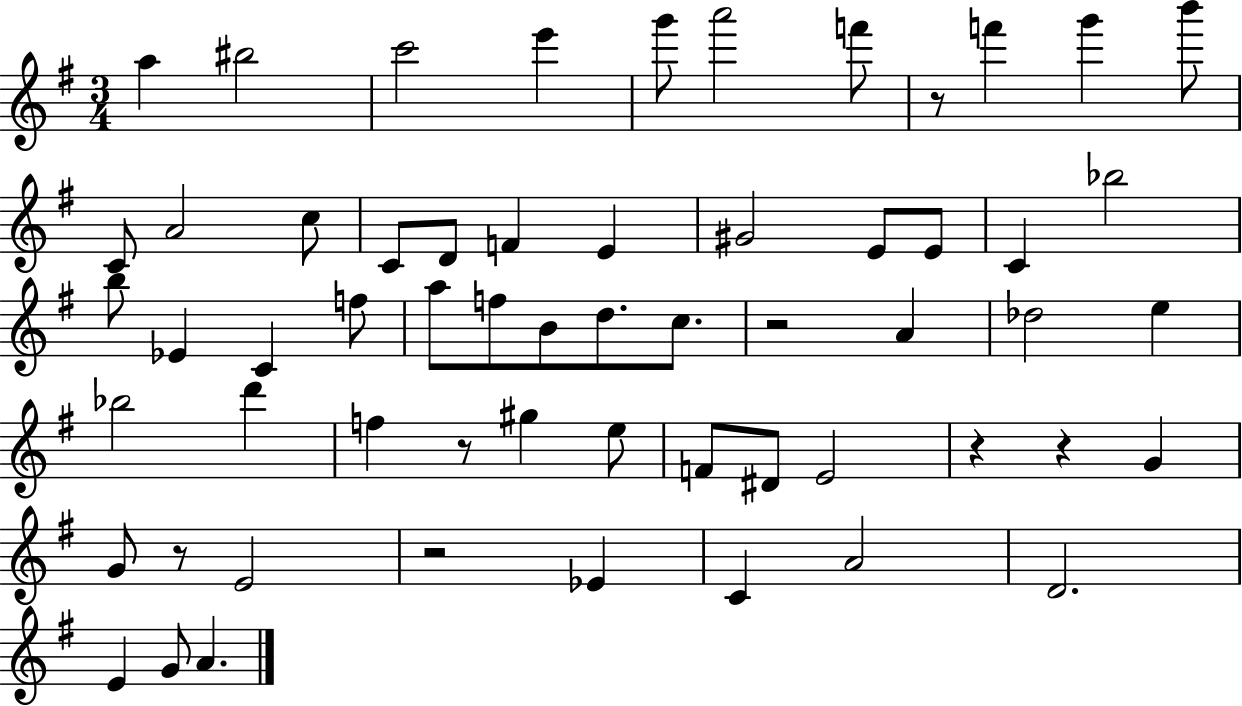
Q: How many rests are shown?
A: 7